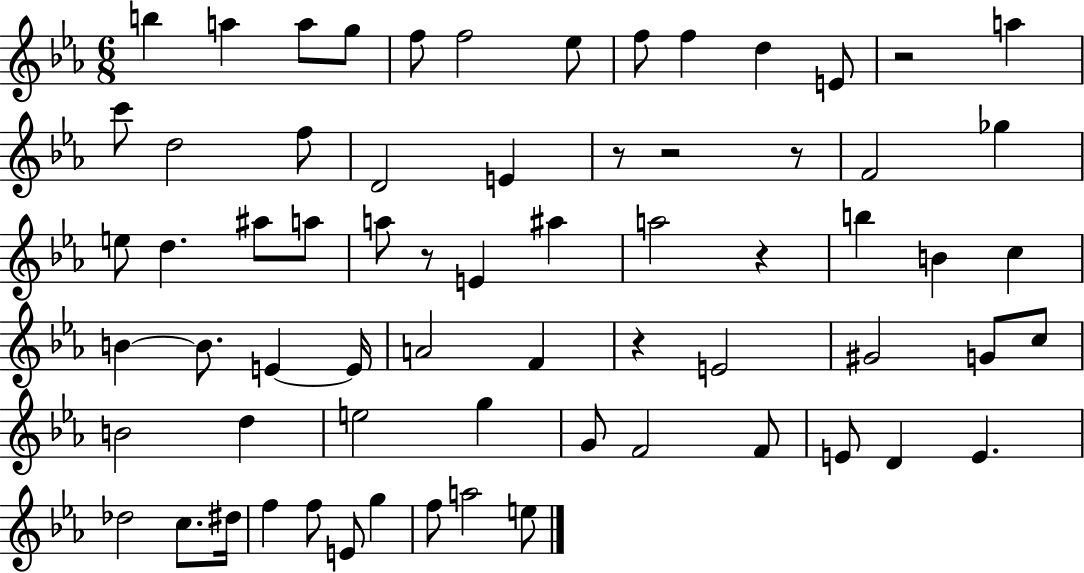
X:1
T:
M:6/8
L:1/8
K:Eb
=b2 =a2 =a g | f f4 e | f f2 d2 =E | z4 =a2 |
c' d4 f | D4 =E2 | z z4 z | F4 _g2 |
=e d3 ^a =a | =a z =E2 ^a2 | =a4 z2 | =b2 =B2 c2 |
=B2- =B3/2 =E2- =E/2 | =A4 F2 | z2 =E4 | ^G4 =G c |
=B4 d2 | =e4 g2 | G F4 F | =E D2 =E3 |
_d4 c3/2 ^d/2 | f2 f =E g2 | f =a4 =e |]